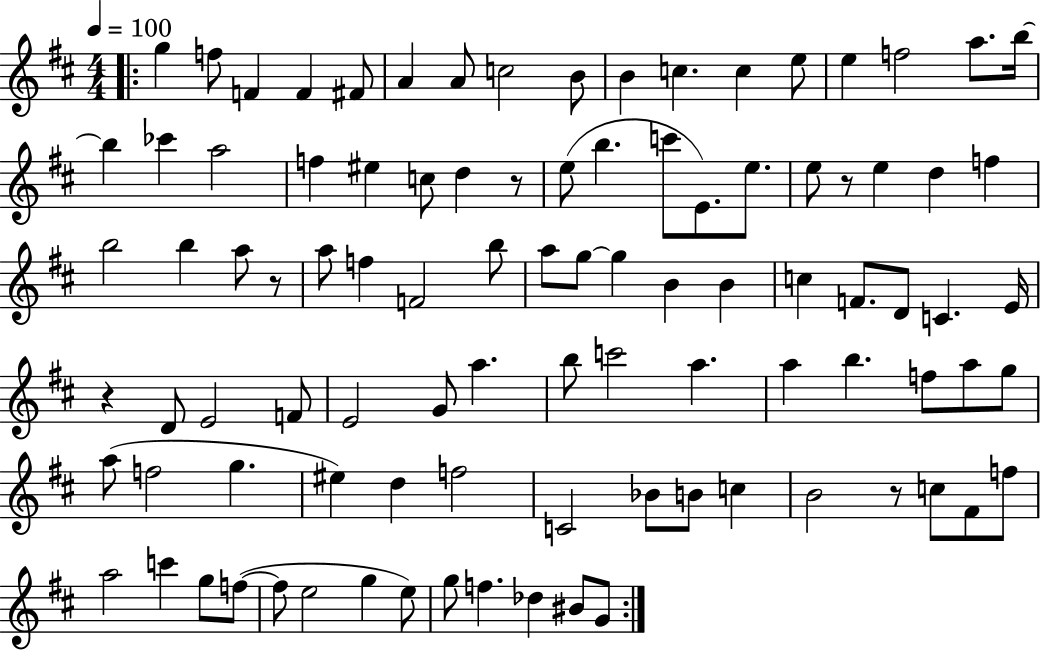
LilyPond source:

{
  \clef treble
  \numericTimeSignature
  \time 4/4
  \key d \major
  \tempo 4 = 100
  \repeat volta 2 { \bar ".|:" g''4 f''8 f'4 f'4 fis'8 | a'4 a'8 c''2 b'8 | b'4 c''4. c''4 e''8 | e''4 f''2 a''8. b''16~ | \break b''4 ces'''4 a''2 | f''4 eis''4 c''8 d''4 r8 | e''8( b''4. c'''8 e'8.) e''8. | e''8 r8 e''4 d''4 f''4 | \break b''2 b''4 a''8 r8 | a''8 f''4 f'2 b''8 | a''8 g''8~ g''4 b'4 b'4 | c''4 f'8. d'8 c'4. e'16 | \break r4 d'8 e'2 f'8 | e'2 g'8 a''4. | b''8 c'''2 a''4. | a''4 b''4. f''8 a''8 g''8 | \break a''8( f''2 g''4. | eis''4) d''4 f''2 | c'2 bes'8 b'8 c''4 | b'2 r8 c''8 fis'8 f''8 | \break a''2 c'''4 g''8 f''8~( | f''8 e''2 g''4 e''8) | g''8 f''4. des''4 bis'8 g'8 | }
}